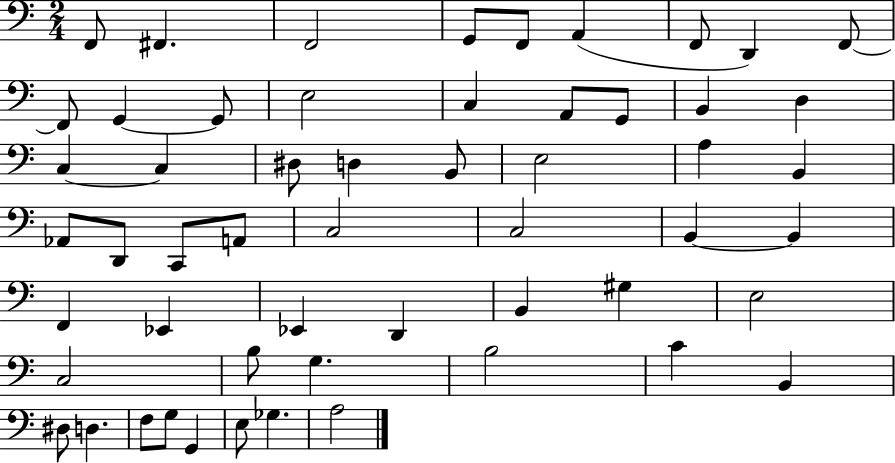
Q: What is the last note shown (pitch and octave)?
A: A3